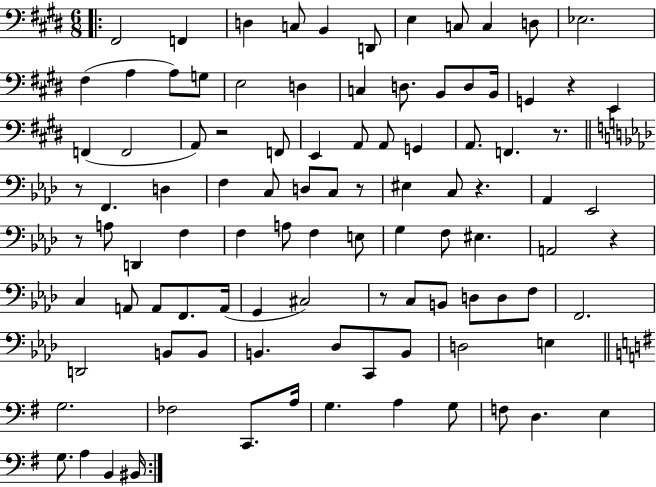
X:1
T:
M:6/8
L:1/8
K:E clef=bass
|: F,,4 =F,,2 | =D,2 =C, B,,2 =D,, | E,2 =C, =C,2 =D, | _E,6 |
(F,2 A,2 A,) =G, | E,4 =D,2 | =C,2 =D,3/2 B,, =D, B,,/2 | =G,,2 z2 E,,2 |
(=F,,2 =F,,4 | A,,) z4 =F,, | E,,2 A,, A,, =G,,2 | A,,3/2 =F,,3 z3/2 ||
K:Ab clef=bass
z F,,3 =D,2 | F,2 C, =D, C, z | ^E,2 C, z3 | A,,2 E,,4 |
z =A, =D,,2 F,2 | F,2 =A, F,2 =E, | G,2 F, ^E,3 | =A,,4 z2 |
C,2 =A,, =A,, F,,3/2 (=A,,/2 | G,,2 ^C,4) | z C, =B,, =D, =D, F, | F,,6 |
=D,,4 =B,, =B,, | =B,,3 D, C,, =B,, | =D,4 =E,2 ||
K:Em clef=bass
G,6 | _F,4 C,,3/2 A,/2 | G,3 A,2 G, | =F, D,3 E,2 |
G,3/2 A,2 B,,2 ^B,,/2 :|